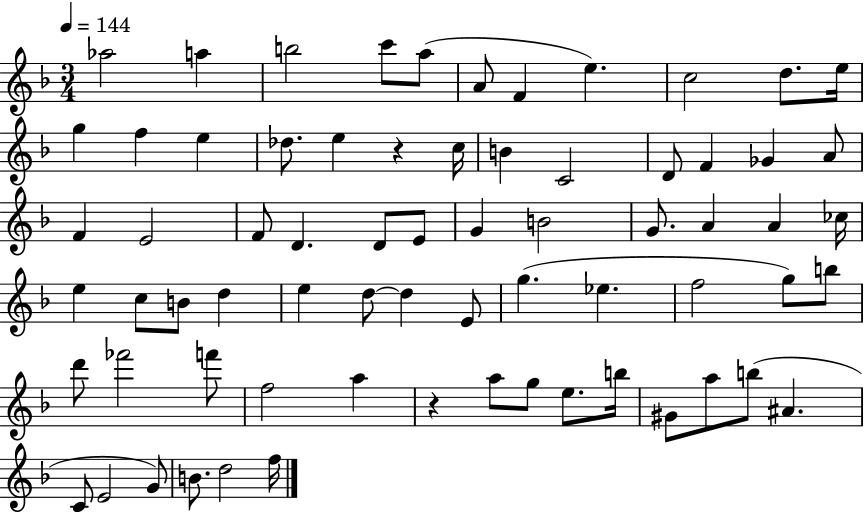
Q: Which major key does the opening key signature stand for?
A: F major